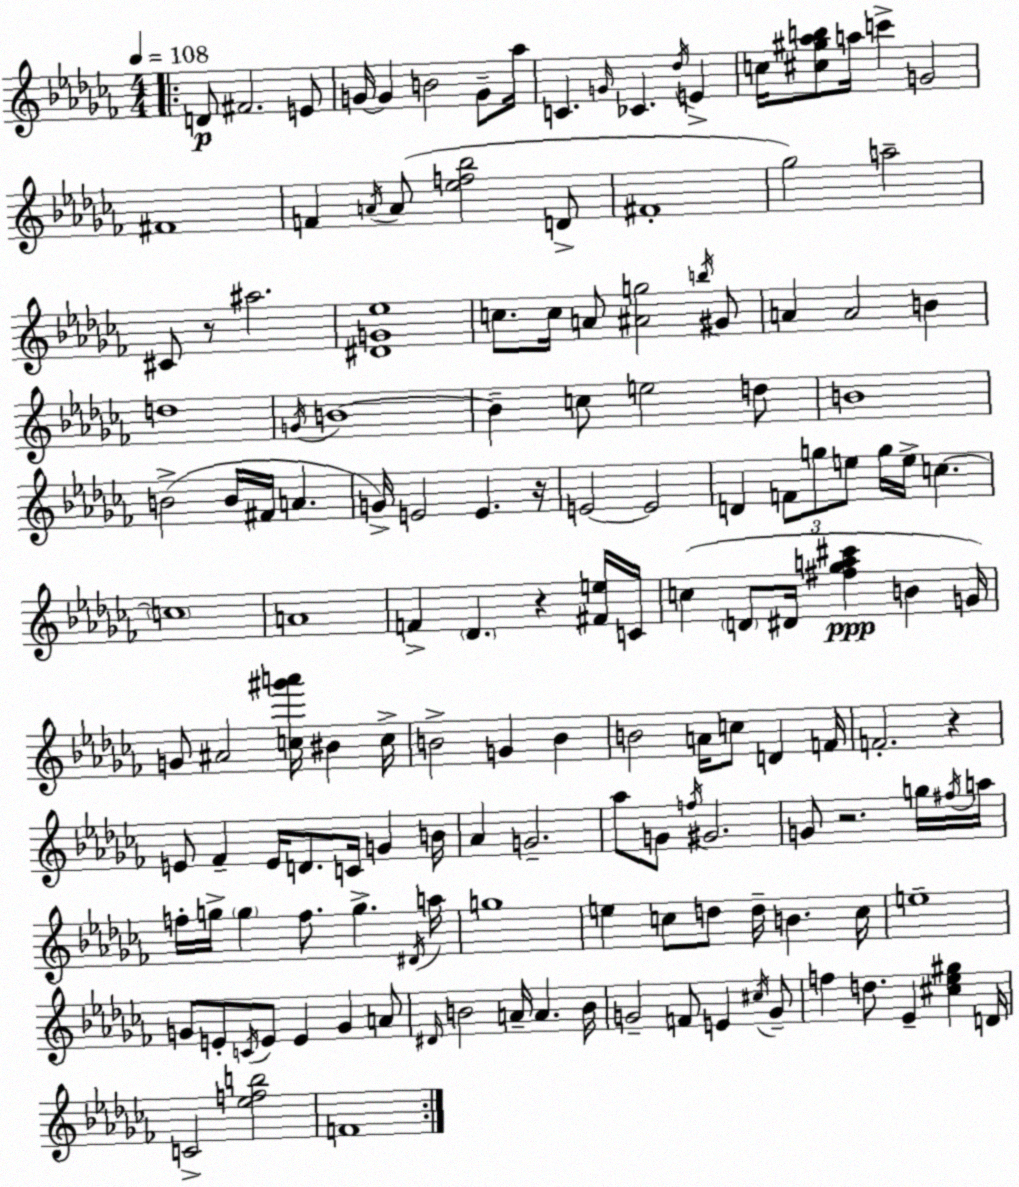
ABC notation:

X:1
T:
M:4/4
L:1/8
Q:1/4=108
K:Abm
|: !p!=D ^F6 =E | =G/2- =G2 =B4 !tenuto!=G a/2 | =C3 {=G/2} _C3 {/d/2} !accent!=E2 | =c/2 [^c^ga=b] =a/2 !accent!=c'2 =G4 |
^F8 | =F2 {/=A/2} (=A [e=fb]4 !accent!=D | .^F8 | g4) !tenuto!=a4 |
^C z ^a6 | [^D=Ge]8 | =c3/2 =c/2 =A [^A=g]4 {/=b/2} ^G | =A2 =A4 =B2 |
=d8 | {/=G/2} =B8- | !tenuto!=B2 =c =e4 =d | =B8 |
(!accent!=B4 =B/2 ^F/2 =A3 | !accent!=G/2) =E4 =E3 z/2 | =E4- =E4 | =D2 (3=F =g =e =g/2 !accent!=e/2 =c3- |
=c8 | =A8 | !accent!=F2 D3 z2 [^F=e]/2 =C/2 | (=c2 =D ^D/2 !ppp![^fg=a^c']2 =B2 =G/2) |
=G ^A4 [=c^g'=a']/2 ^B2 !accent!=c/2 | !accent!=B4 =G2 =B2 | =B4 =A/2 =c =D2 =F/2 | .=F6 z2 |
=E !tenuto!F2 =E/2 =D3/2 =C/2 =G2 =B/2 | A2 !tenuto!=G6 | a =G {/=f/2} ^G6 | =G z6 =g/2 {/^f/2} =a/2 |
.=f/2 !accent!=g/2 =g2 =f3/2 !accent!=g3 {/^D/2} =a/2 | =g8 | =e2 =c =d !tenuto!=d/2 =B3 =c/2 | !tenuto!=e8 |
=G .=E {/=C/2} =E =E2 =G2 =A | {^D/2} =B4 !tenuto!=A/2 =A3 =B/2 | !tenuto!=G4 =F =E2 {/^c/2} !tenuto!=G | =f2 =d3/2 !tenuto!E2 [^ce^g]2 =D/2 |
!accent!=C4 [e=f=b]4 | =F8 :|